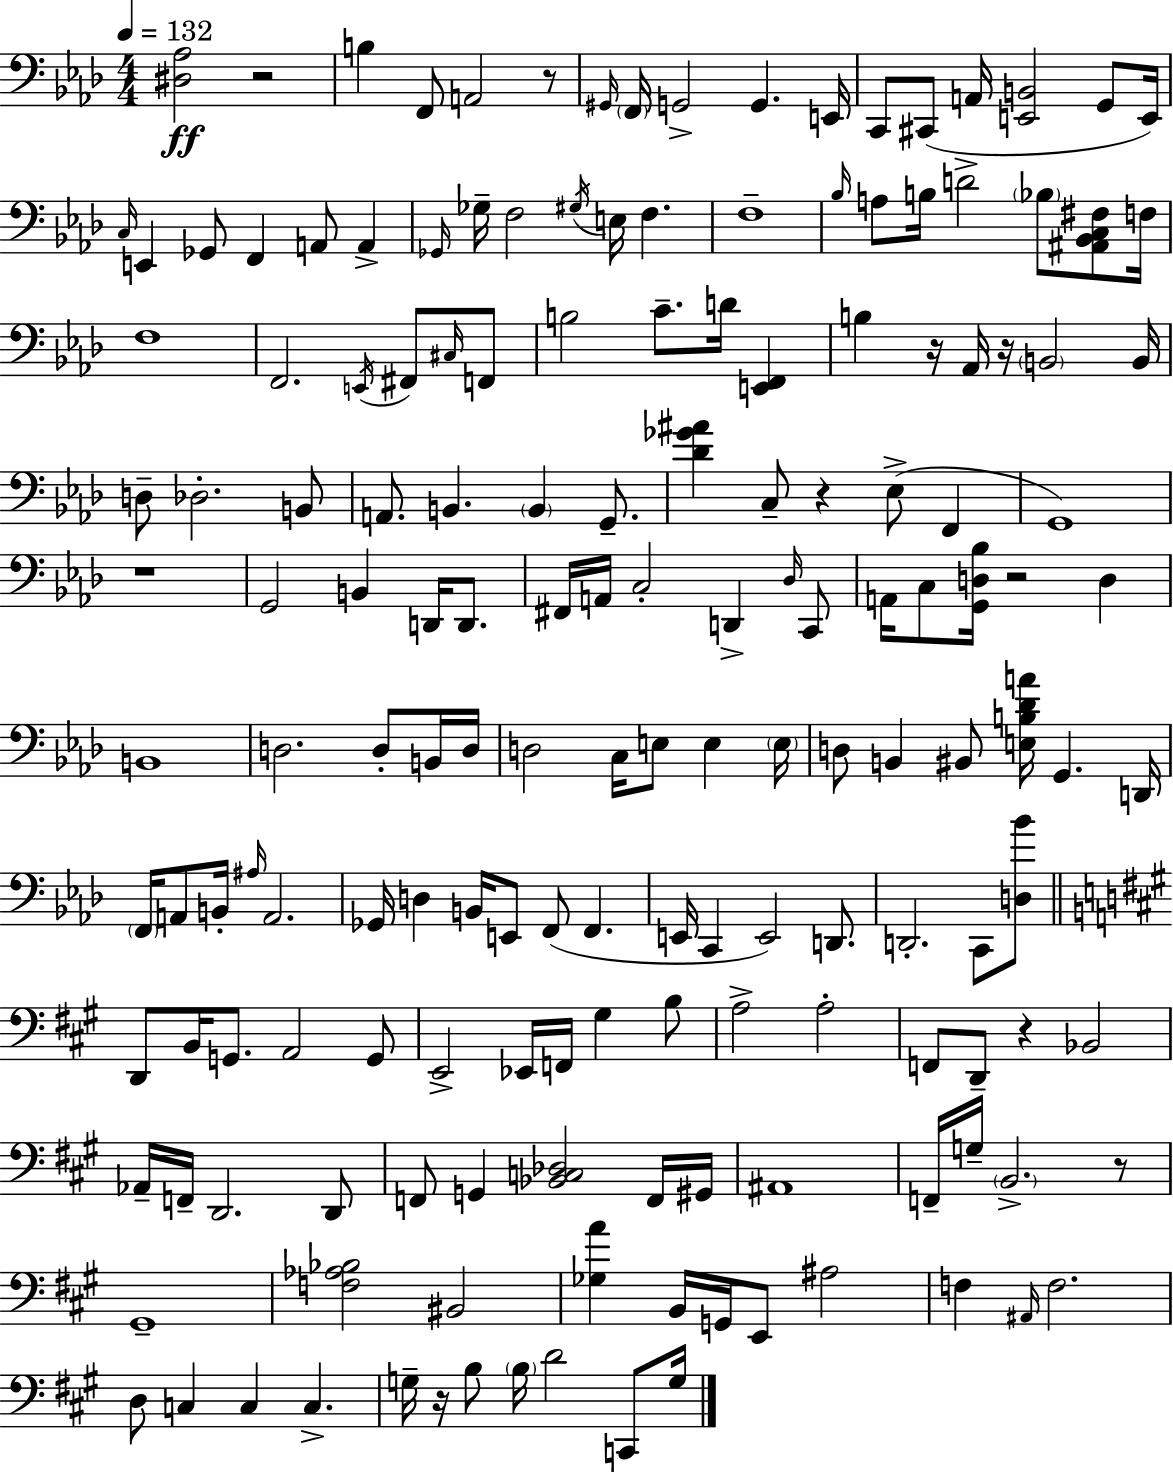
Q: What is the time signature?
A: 4/4